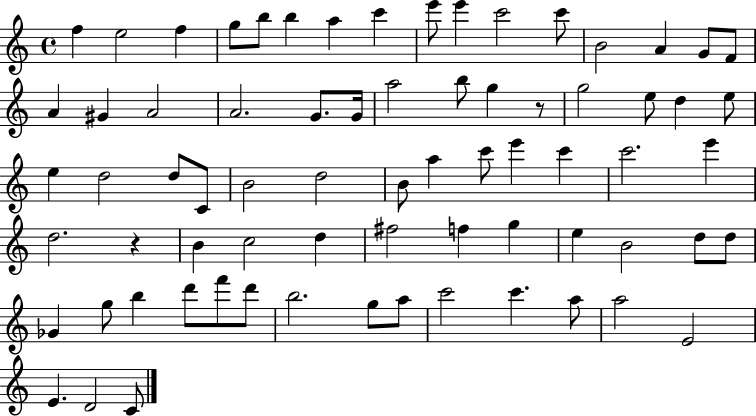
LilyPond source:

{
  \clef treble
  \time 4/4
  \defaultTimeSignature
  \key c \major
  f''4 e''2 f''4 | g''8 b''8 b''4 a''4 c'''4 | e'''8 e'''4 c'''2 c'''8 | b'2 a'4 g'8 f'8 | \break a'4 gis'4 a'2 | a'2. g'8. g'16 | a''2 b''8 g''4 r8 | g''2 e''8 d''4 e''8 | \break e''4 d''2 d''8 c'8 | b'2 d''2 | b'8 a''4 c'''8 e'''4 c'''4 | c'''2. e'''4 | \break d''2. r4 | b'4 c''2 d''4 | fis''2 f''4 g''4 | e''4 b'2 d''8 d''8 | \break ges'4 g''8 b''4 d'''8 f'''8 d'''8 | b''2. g''8 a''8 | c'''2 c'''4. a''8 | a''2 e'2 | \break e'4. d'2 c'8 | \bar "|."
}